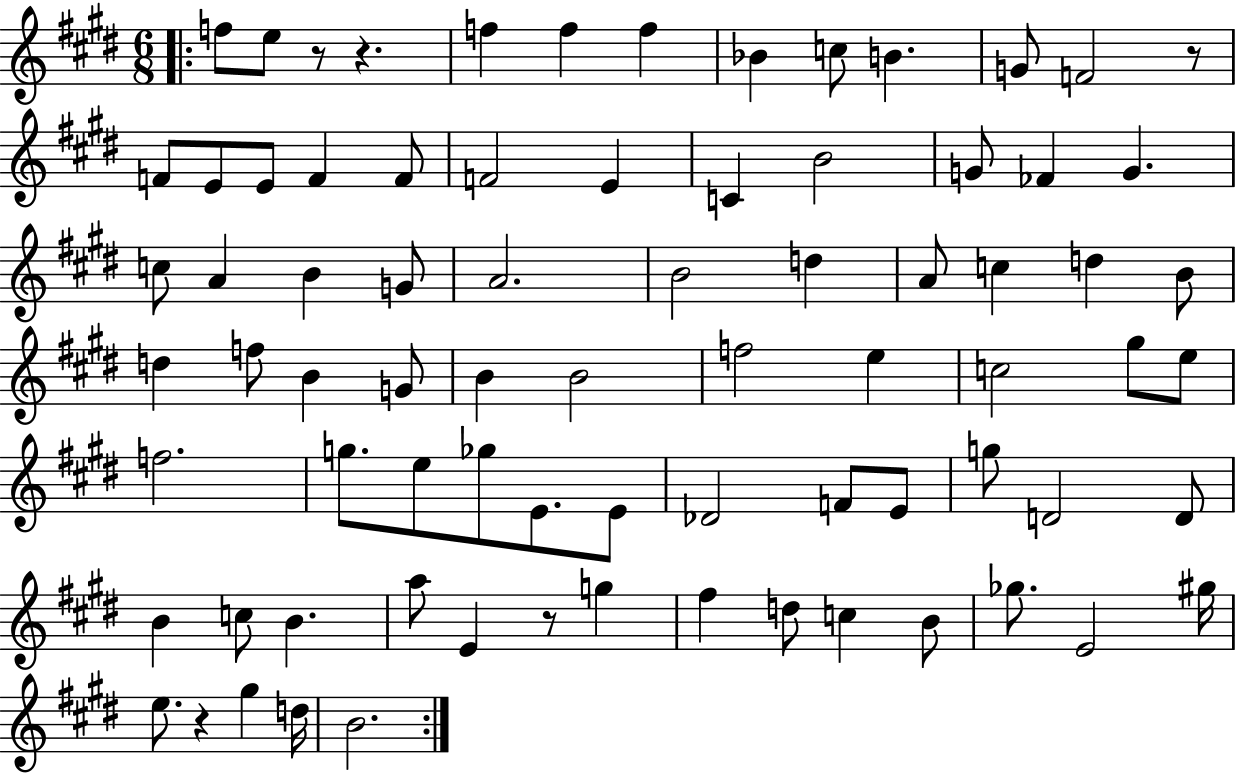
{
  \clef treble
  \numericTimeSignature
  \time 6/8
  \key e \major
  \repeat volta 2 { \bar ".|:" f''8 e''8 r8 r4. | f''4 f''4 f''4 | bes'4 c''8 b'4. | g'8 f'2 r8 | \break f'8 e'8 e'8 f'4 f'8 | f'2 e'4 | c'4 b'2 | g'8 fes'4 g'4. | \break c''8 a'4 b'4 g'8 | a'2. | b'2 d''4 | a'8 c''4 d''4 b'8 | \break d''4 f''8 b'4 g'8 | b'4 b'2 | f''2 e''4 | c''2 gis''8 e''8 | \break f''2. | g''8. e''8 ges''8 e'8. e'8 | des'2 f'8 e'8 | g''8 d'2 d'8 | \break b'4 c''8 b'4. | a''8 e'4 r8 g''4 | fis''4 d''8 c''4 b'8 | ges''8. e'2 gis''16 | \break e''8. r4 gis''4 d''16 | b'2. | }
}